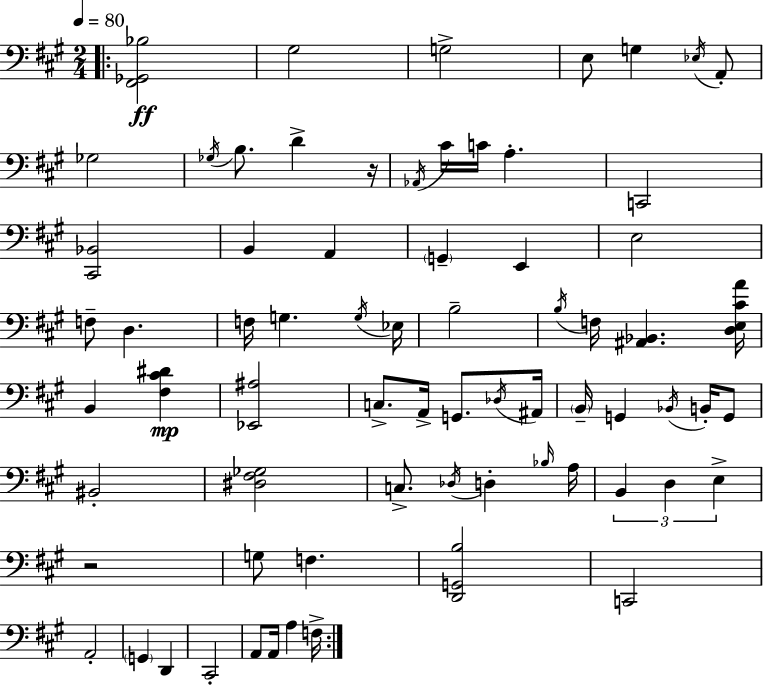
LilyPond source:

{
  \clef bass
  \numericTimeSignature
  \time 2/4
  \key a \major
  \tempo 4 = 80
  \repeat volta 2 { \bar ".|:" <fis, ges, bes>2\ff | gis2 | g2-> | e8 g4 \acciaccatura { ees16 } a,8-. | \break ges2 | \acciaccatura { ges16 } b8. d'4-> r16 | \acciaccatura { aes,16 } cis'16 c'16 a4.-. | c,2 | \break <cis, bes,>2 | b,4 a,4 | \parenthesize g,4-- e,4 | e2 | \break f8-- d4. | f16 g4. \acciaccatura { g16 } ees16 | b2-- | \acciaccatura { b16 } f16 <ais, bes,>4. <d e cis' a'>16 | \break b,4 <fis cis' dis'>4\mp | <ees, ais>2 | c8.-> a,16-> g,8. \acciaccatura { des16 } ais,16 | \parenthesize b,16-- g,4 \acciaccatura { bes,16 } b,16-. g,8 | \break bis,2-. | <dis fis ges>2 | c8.-> \acciaccatura { des16 } d4-. \grace { bes16 } a16 | \tuplet 3/2 { b,4 d4 e4-> } | \break r2 | g8 f4. | <d, g, b>2 | c,2 | \break a,2-. | \parenthesize g,4 d,4 | cis,2-. | a,8 a,16 a4 f16-> | \break }
}